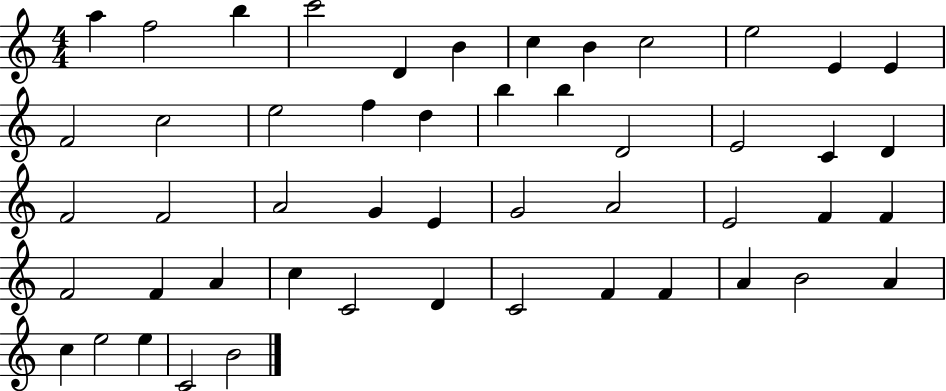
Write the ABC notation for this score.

X:1
T:
M:4/4
L:1/8
K:C
a2 f4 b2 | c'4 D2 B2 | c2 B2 c4 | e4 E2 E2 |
F4 c4 | e4 f2 d2 | b2 b2 D4 | E4 C2 D2 |
F4 F4 | A4 G2 E2 | G4 A4 | E4 F2 F2 |
F4 F2 A2 | c2 C4 D2 | C4 F2 F2 | A2 B4 A2 |
c2 e4 e2 | C4 B4 |]